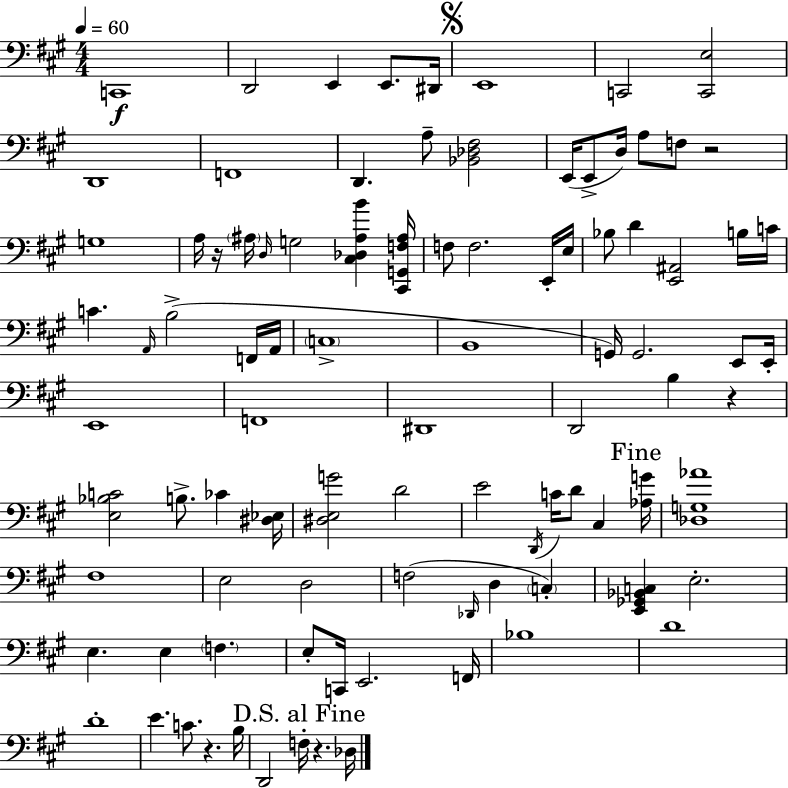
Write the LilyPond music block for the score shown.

{
  \clef bass
  \numericTimeSignature
  \time 4/4
  \key a \major
  \tempo 4 = 60
  c,1\f | d,2 e,4 e,8. dis,16 | \mark \markup { \musicglyph "scripts.segno" } e,1 | c,2 <c, e>2 | \break d,1 | f,1 | d,4. a8-- <bes, des fis>2 | e,16( e,8-> d16) a8 f8 r2 | \break g1 | a16 r16 \parenthesize ais16 \grace { d16 } g2 <cis des ais b'>4 <cis, g, f ais>16 | f8 f2. e,16-. e16 | bes8 d'4 <e, ais,>2 b16 c'16 | \break c'4. \grace { a,16 } b2->( f,16 a,16 | \parenthesize c1-> | b,1 | g,16) g,2. e,8 e,16-. | \break e,1 | f,1 | dis,1 | d,2 b4 r4 | \break <e bes c'>2 b8.-> ces'4 <dis ees>16 | <dis e g'>2 d'2 | e'2 \acciaccatura { d,16 } c'16 d'8 cis4 <aes g'>16 | \once \override Score.RehearsalMark.break-visibility = #begin-of-line-invisible \once \override Score.RehearsalMark.self-alignment-X = #RIGHT \mark "Fine" <des g aes'>1 | \break fis1 | e2 d2 | f2( \grace { des,16 } d4 \parenthesize c4-.) | <e, ges, bes, c>4 e2.-. | \break e4. e4 \parenthesize f4. | e8-. c,16 e,2. f,16 | bes1 | d'1 | \break d'1-. | e'4. c'8. r4. b16 | d,2 f16-. r4. des16 | \once \override Score.RehearsalMark.break-visibility = #begin-of-line-invisible \once \override Score.RehearsalMark.self-alignment-X = #RIGHT \mark "D.S. al Fine" \bar "|."
}